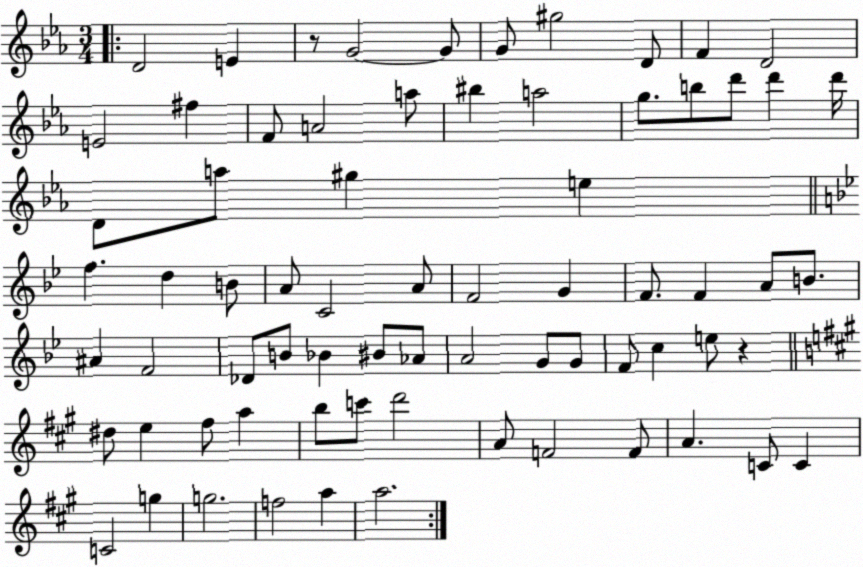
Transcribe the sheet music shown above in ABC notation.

X:1
T:
M:3/4
L:1/8
K:Eb
|: D4 =E2 | z G4- G | G ^g4 D | F2 D4 |
=E4 ^f2 | F =A4 =a | ^b2 =a4 | g3/2 =b d' d'2 d'/2 |
D =a ^g2 =e2 ||
K:Gm
f3 d2 =B | A C4 A | F4 G2 | F3/2 F2 A =B3/2 |
^A2 F4 | _D =B _B2 ^B _A | A4 G G | F c2 =e z2 ||
K:A
^d e2 f a2 | b =c' d'4 | A =F4 =F | A3 =C =C2 |
=C4 =g2 | =g6 | =f4 a2 | a6 :|